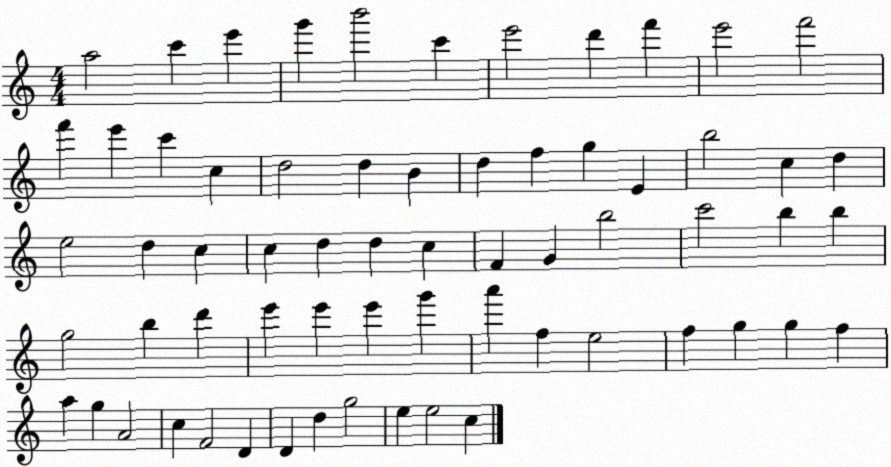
X:1
T:
M:4/4
L:1/8
K:C
a4 c'2 e'2 | g'2 b'4 c'2 | e'4 d'2 f'2 | e'4 f'4 |
f'2 e'2 c'2 c2 | d4 d2 B2 | d2 f2 g2 E2 | b4 c2 d2 |
e4 d2 c2 | c2 d2 d2 c2 | F2 G2 b4 | c'4 b2 b2 |
g4 b2 d'2 | e'2 e'2 e'2 g'2 | a'2 f2 e4 | f2 g2 g2 f2 |
a2 g2 A4 | c2 F4 D2 | D2 d2 g4 | e2 e4 c2 |]